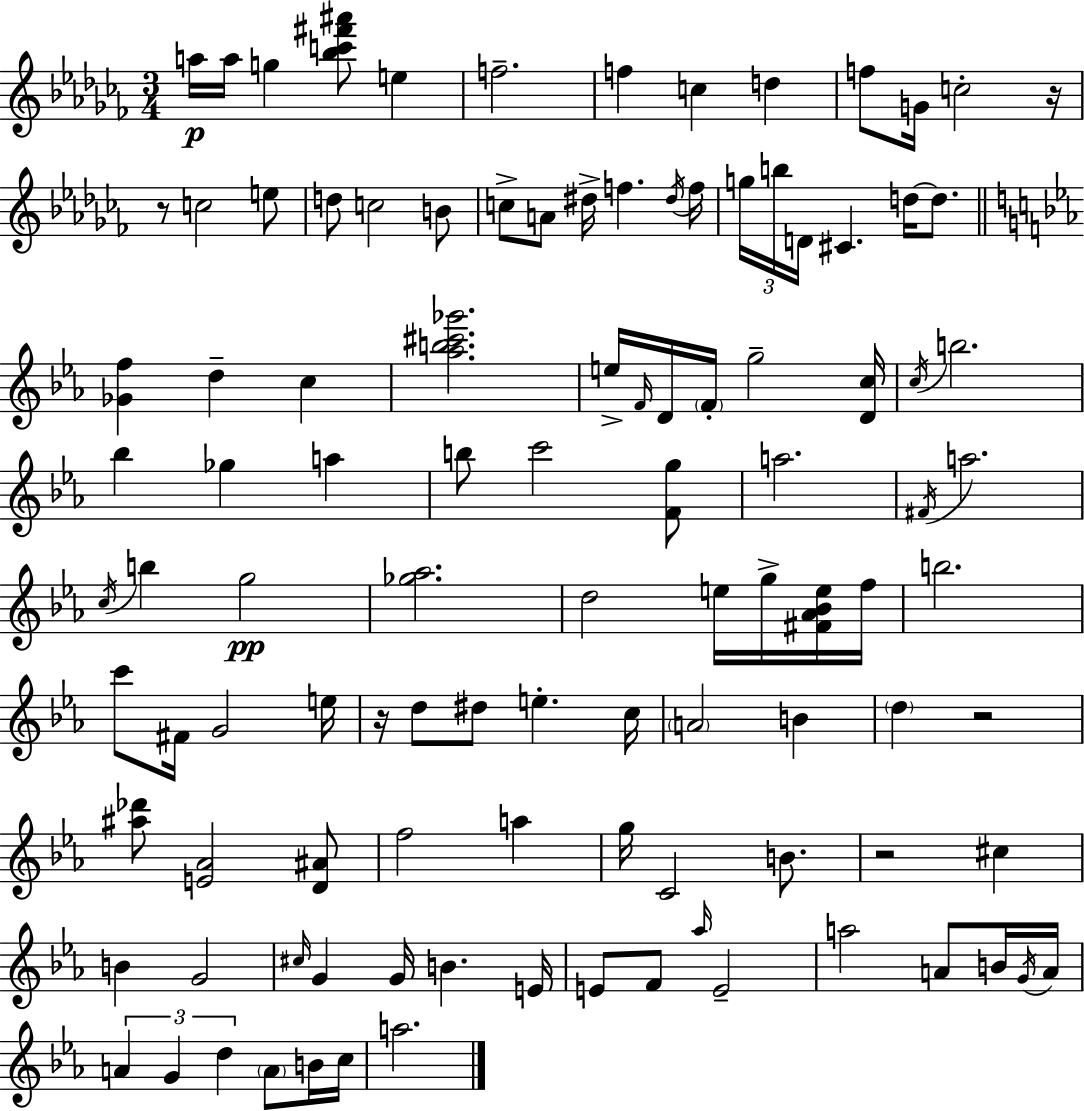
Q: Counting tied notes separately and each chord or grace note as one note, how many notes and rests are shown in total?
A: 108